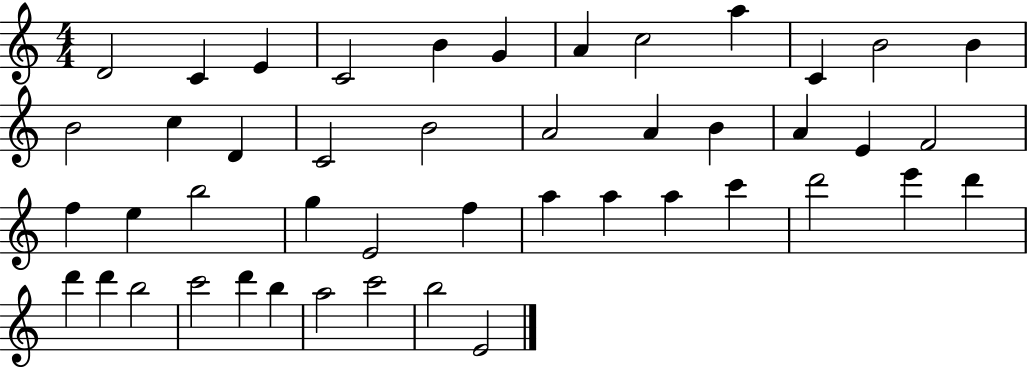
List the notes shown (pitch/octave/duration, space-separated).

D4/h C4/q E4/q C4/h B4/q G4/q A4/q C5/h A5/q C4/q B4/h B4/q B4/h C5/q D4/q C4/h B4/h A4/h A4/q B4/q A4/q E4/q F4/h F5/q E5/q B5/h G5/q E4/h F5/q A5/q A5/q A5/q C6/q D6/h E6/q D6/q D6/q D6/q B5/h C6/h D6/q B5/q A5/h C6/h B5/h E4/h